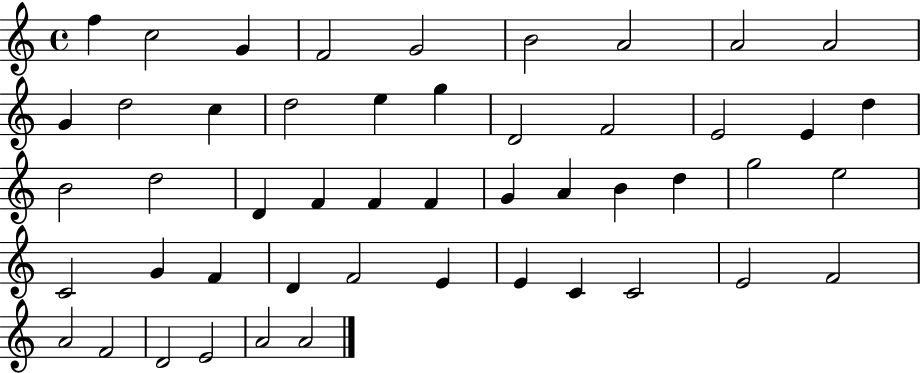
{
  \clef treble
  \time 4/4
  \defaultTimeSignature
  \key c \major
  f''4 c''2 g'4 | f'2 g'2 | b'2 a'2 | a'2 a'2 | \break g'4 d''2 c''4 | d''2 e''4 g''4 | d'2 f'2 | e'2 e'4 d''4 | \break b'2 d''2 | d'4 f'4 f'4 f'4 | g'4 a'4 b'4 d''4 | g''2 e''2 | \break c'2 g'4 f'4 | d'4 f'2 e'4 | e'4 c'4 c'2 | e'2 f'2 | \break a'2 f'2 | d'2 e'2 | a'2 a'2 | \bar "|."
}